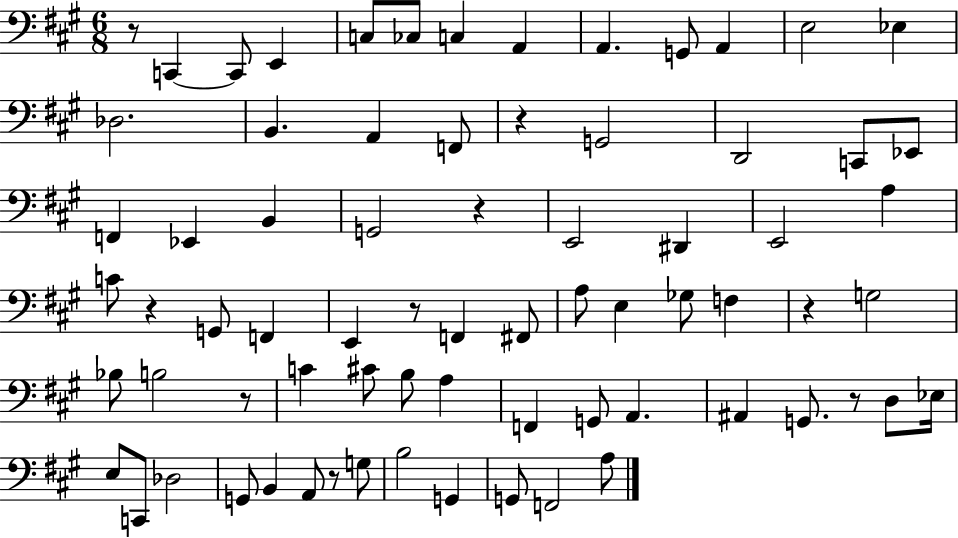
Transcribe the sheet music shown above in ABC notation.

X:1
T:
M:6/8
L:1/8
K:A clef=bass
z =C,,2- =C,, E,,2 | =C, _C, =C,2 A,,2 | A,,3 =G,, A,,2 | E,4 _E,2 |
_D,6 | B,,3 A,,2 =F,, | z2 =G,,4 | D,,4 =C,, _E,, |
=F,,2 _E,,2 B,,2 | =G,,4 z2 | E,,4 ^D,,2 | E,,4 A,2 |
=C z2 =G,, =F,,2 | E,,2 z =F,,2 ^F,, | A, E,2 _G, =F,2 | z2 =G,4 |
_B, =B,4 z | =C2 ^C B, A,2 | =F,,2 =G,, A,,3 | ^A,,2 =G,,3/2 z D, _E,/2 |
E, =C,, _D,4 | =G,, B,,2 A,, z =G, | B,4 =G,,2 | =G,, =F,,4 A, |]